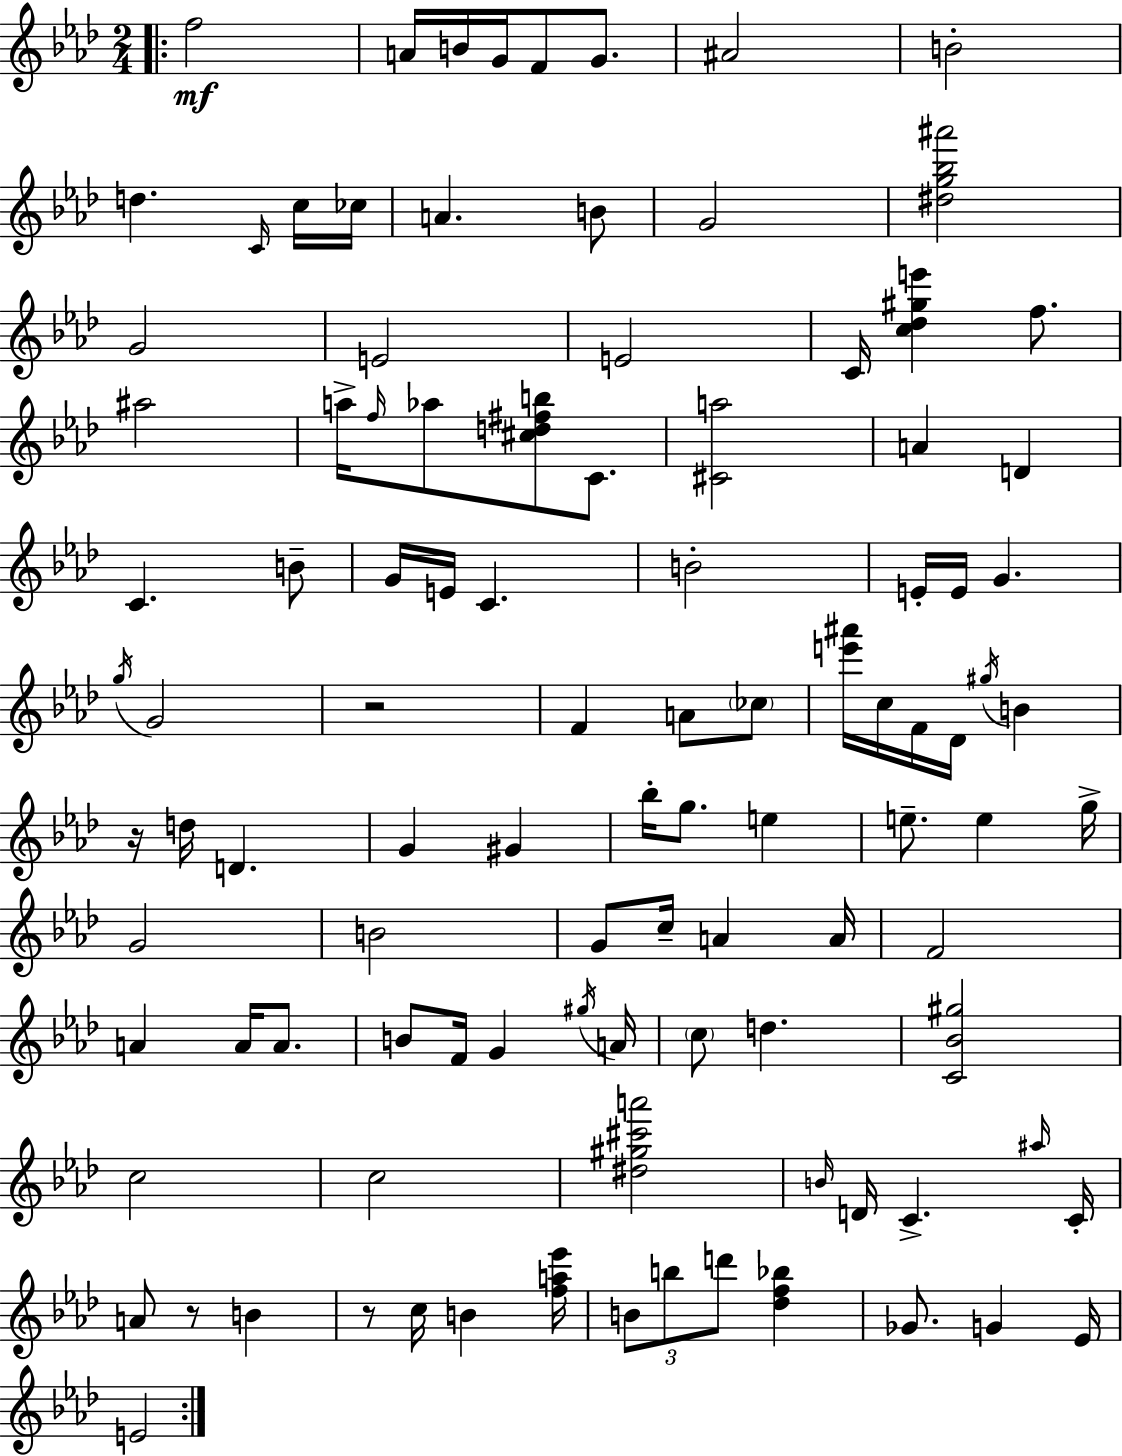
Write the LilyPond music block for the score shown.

{
  \clef treble
  \numericTimeSignature
  \time 2/4
  \key f \minor
  \repeat volta 2 { \bar ".|:" f''2\mf | a'16 b'16 g'16 f'8 g'8. | ais'2 | b'2-. | \break d''4. \grace { c'16 } c''16 ces''16 | a'4. b'8 | g'2 | <dis'' g'' bes'' ais'''>2 | \break g'2 | e'2 | e'2 | c'16 <c'' des'' gis'' e'''>4 f''8. | \break ais''2 | a''16-> \grace { f''16 } aes''8 <cis'' d'' fis'' b''>8 c'8. | <cis' a''>2 | a'4 d'4 | \break c'4. b'8-- | g'16 e'16 c'4. | b'2-. | e'16-. e'16 g'4. | \break \acciaccatura { g''16 } g'2 | r2 | f'4 a'8 \parenthesize ces''8 | <e''' ais'''>16 c''16 f'16 des'16 \acciaccatura { gis''16 } b'4 | \break r16 d''16 d'4. | g'4 gis'4 | bes''16-. g''8. e''4 | e''8.-- e''4 g''16-> | \break g'2 | b'2 | g'8 c''16-- a'4 a'16 | f'2 | \break a'4 a'16 a'8. | b'8 f'16 g'4 \acciaccatura { gis''16 } a'16 | \parenthesize c''8 d''4. | <c' bes' gis''>2 | \break c''2 | c''2 | <dis'' gis'' cis''' a'''>2 | \grace { b'16 } d'16 c'4.-> \grace { ais''16 } c'16-. | \break a'8 r8 b'4 | r8 c''16 b'4 <f'' a'' ees'''>16 | \tuplet 3/2 { b'8 b''8 d'''8 } <des'' f'' bes''>4 | ges'8. g'4 ees'16 | \break e'2 | }
}